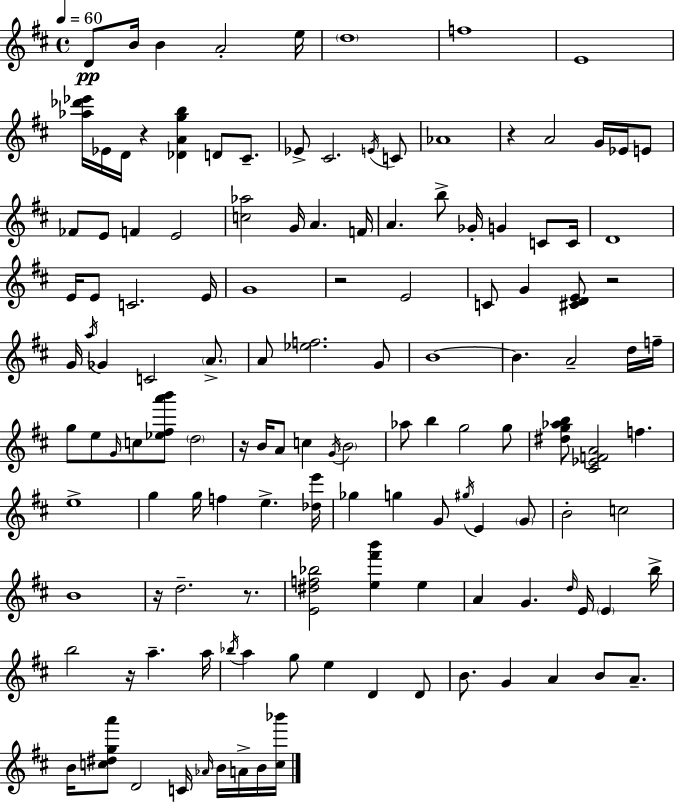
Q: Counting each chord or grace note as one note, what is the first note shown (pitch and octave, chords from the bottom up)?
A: D4